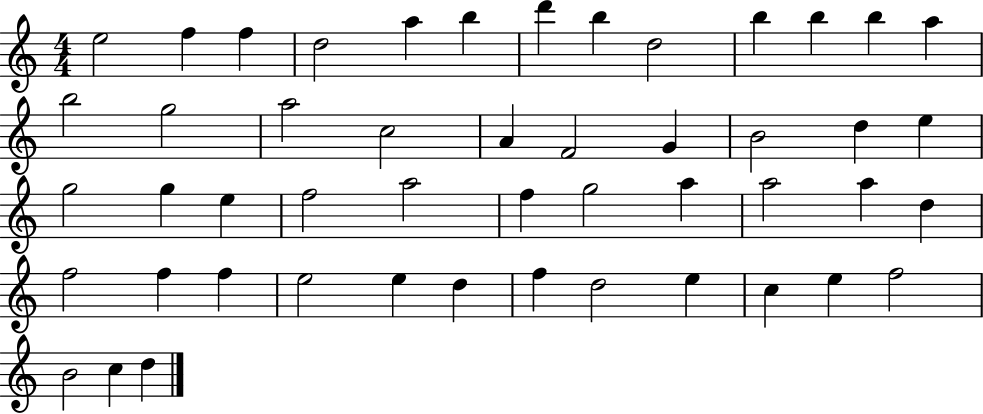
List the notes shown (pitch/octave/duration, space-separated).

E5/h F5/q F5/q D5/h A5/q B5/q D6/q B5/q D5/h B5/q B5/q B5/q A5/q B5/h G5/h A5/h C5/h A4/q F4/h G4/q B4/h D5/q E5/q G5/h G5/q E5/q F5/h A5/h F5/q G5/h A5/q A5/h A5/q D5/q F5/h F5/q F5/q E5/h E5/q D5/q F5/q D5/h E5/q C5/q E5/q F5/h B4/h C5/q D5/q